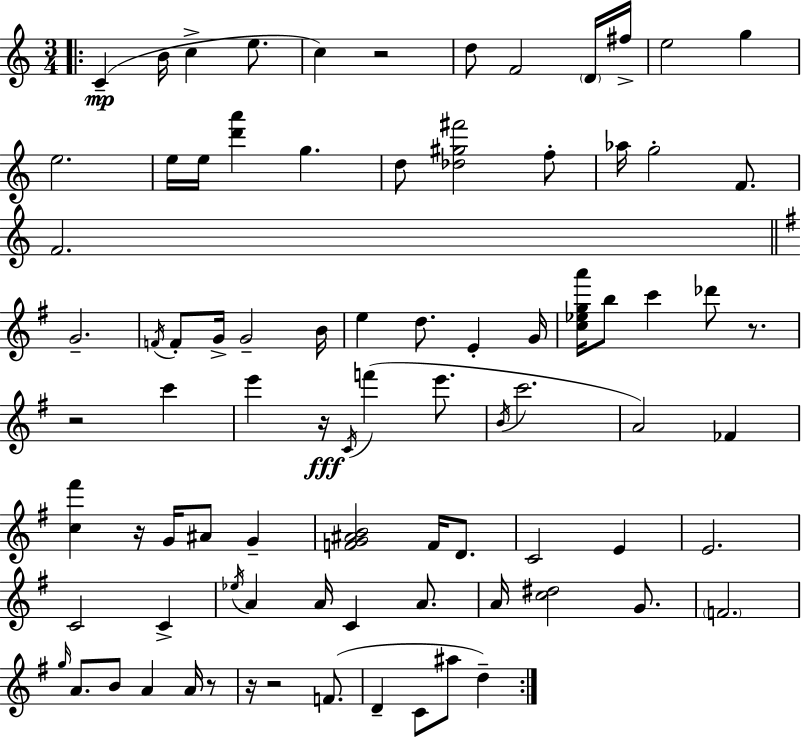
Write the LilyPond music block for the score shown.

{
  \clef treble
  \numericTimeSignature
  \time 3/4
  \key c \major
  \repeat volta 2 { \bar ".|:" c'4--(\mp b'16 c''4-> e''8. | c''4) r2 | d''8 f'2 \parenthesize d'16 fis''16-> | e''2 g''4 | \break e''2. | e''16 e''16 <d''' a'''>4 g''4. | d''8 <des'' gis'' fis'''>2 f''8-. | aes''16 g''2-. f'8. | \break f'2. | \bar "||" \break \key e \minor g'2.-- | \acciaccatura { f'16 } f'8-. g'16-> g'2-- b'16 | e''4 d''8. e'4-. g'16 | <c'' ees'' g'' a'''>16 b''8 c'''4 des'''8 r8. | \break r2 c'''4 | e'''4 r16\fff \acciaccatura { c'16 } f'''4( e'''8. | \acciaccatura { b'16 } c'''2. | a'2) fes'4 | \break <c'' fis'''>4 r16 g'16 ais'8 g'4-- | <f' g' ais' b'>2 f'16 d'8. | c'2 e'4 | e'2. | \break c'2 c'4-> | \acciaccatura { ees''16 } a'4 a'16 c'4 a'8. | a'16 <c'' dis''>2 g'8. | \parenthesize f'2. | \break \grace { g''16 } a'8. b'8 a'4 a'16 r8 | r16 r2 f'8.( | d'4-- c'8 ais''8 d''4--) | }
}